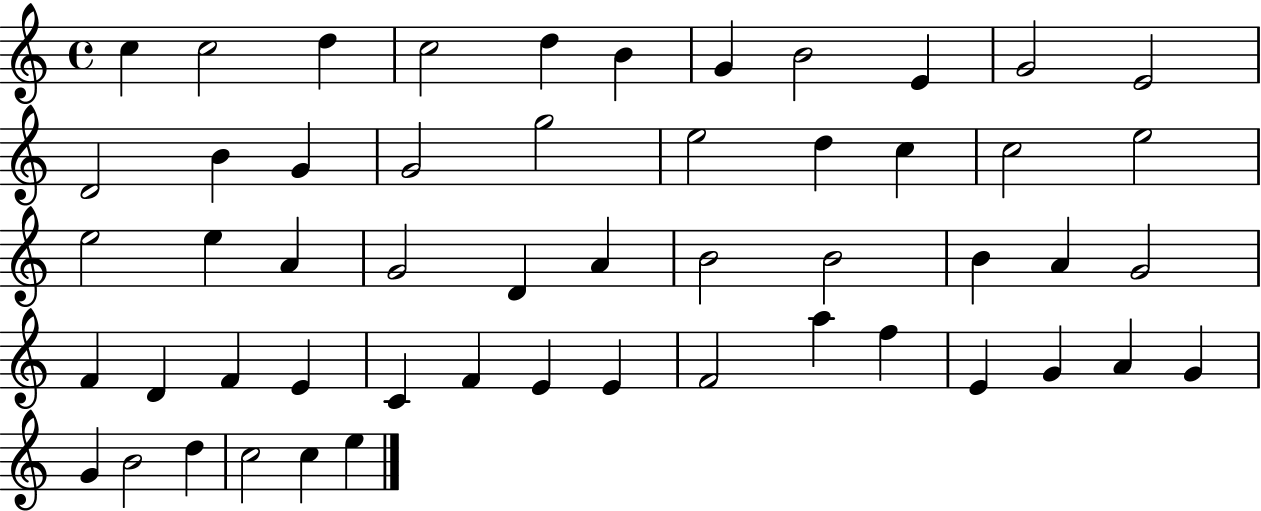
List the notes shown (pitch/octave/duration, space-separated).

C5/q C5/h D5/q C5/h D5/q B4/q G4/q B4/h E4/q G4/h E4/h D4/h B4/q G4/q G4/h G5/h E5/h D5/q C5/q C5/h E5/h E5/h E5/q A4/q G4/h D4/q A4/q B4/h B4/h B4/q A4/q G4/h F4/q D4/q F4/q E4/q C4/q F4/q E4/q E4/q F4/h A5/q F5/q E4/q G4/q A4/q G4/q G4/q B4/h D5/q C5/h C5/q E5/q